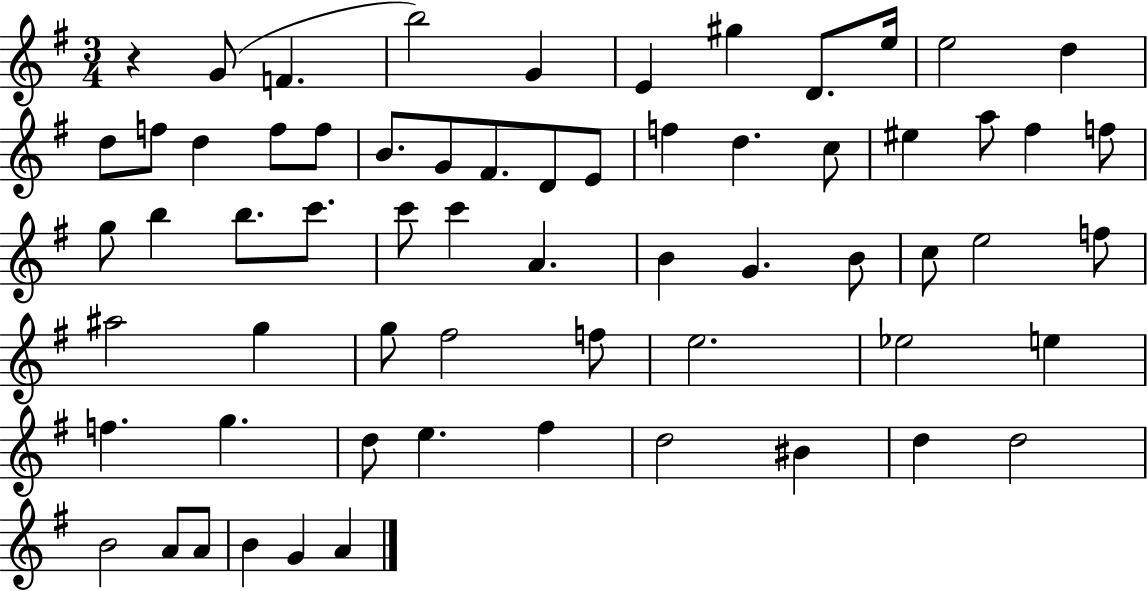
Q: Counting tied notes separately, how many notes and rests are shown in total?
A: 64